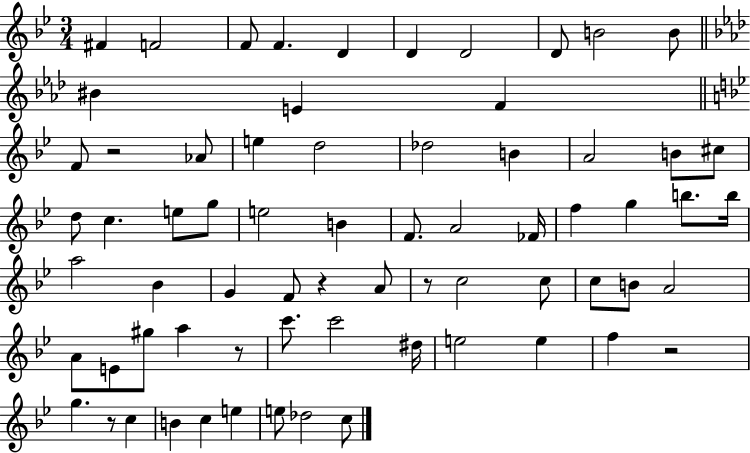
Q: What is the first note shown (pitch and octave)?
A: F#4